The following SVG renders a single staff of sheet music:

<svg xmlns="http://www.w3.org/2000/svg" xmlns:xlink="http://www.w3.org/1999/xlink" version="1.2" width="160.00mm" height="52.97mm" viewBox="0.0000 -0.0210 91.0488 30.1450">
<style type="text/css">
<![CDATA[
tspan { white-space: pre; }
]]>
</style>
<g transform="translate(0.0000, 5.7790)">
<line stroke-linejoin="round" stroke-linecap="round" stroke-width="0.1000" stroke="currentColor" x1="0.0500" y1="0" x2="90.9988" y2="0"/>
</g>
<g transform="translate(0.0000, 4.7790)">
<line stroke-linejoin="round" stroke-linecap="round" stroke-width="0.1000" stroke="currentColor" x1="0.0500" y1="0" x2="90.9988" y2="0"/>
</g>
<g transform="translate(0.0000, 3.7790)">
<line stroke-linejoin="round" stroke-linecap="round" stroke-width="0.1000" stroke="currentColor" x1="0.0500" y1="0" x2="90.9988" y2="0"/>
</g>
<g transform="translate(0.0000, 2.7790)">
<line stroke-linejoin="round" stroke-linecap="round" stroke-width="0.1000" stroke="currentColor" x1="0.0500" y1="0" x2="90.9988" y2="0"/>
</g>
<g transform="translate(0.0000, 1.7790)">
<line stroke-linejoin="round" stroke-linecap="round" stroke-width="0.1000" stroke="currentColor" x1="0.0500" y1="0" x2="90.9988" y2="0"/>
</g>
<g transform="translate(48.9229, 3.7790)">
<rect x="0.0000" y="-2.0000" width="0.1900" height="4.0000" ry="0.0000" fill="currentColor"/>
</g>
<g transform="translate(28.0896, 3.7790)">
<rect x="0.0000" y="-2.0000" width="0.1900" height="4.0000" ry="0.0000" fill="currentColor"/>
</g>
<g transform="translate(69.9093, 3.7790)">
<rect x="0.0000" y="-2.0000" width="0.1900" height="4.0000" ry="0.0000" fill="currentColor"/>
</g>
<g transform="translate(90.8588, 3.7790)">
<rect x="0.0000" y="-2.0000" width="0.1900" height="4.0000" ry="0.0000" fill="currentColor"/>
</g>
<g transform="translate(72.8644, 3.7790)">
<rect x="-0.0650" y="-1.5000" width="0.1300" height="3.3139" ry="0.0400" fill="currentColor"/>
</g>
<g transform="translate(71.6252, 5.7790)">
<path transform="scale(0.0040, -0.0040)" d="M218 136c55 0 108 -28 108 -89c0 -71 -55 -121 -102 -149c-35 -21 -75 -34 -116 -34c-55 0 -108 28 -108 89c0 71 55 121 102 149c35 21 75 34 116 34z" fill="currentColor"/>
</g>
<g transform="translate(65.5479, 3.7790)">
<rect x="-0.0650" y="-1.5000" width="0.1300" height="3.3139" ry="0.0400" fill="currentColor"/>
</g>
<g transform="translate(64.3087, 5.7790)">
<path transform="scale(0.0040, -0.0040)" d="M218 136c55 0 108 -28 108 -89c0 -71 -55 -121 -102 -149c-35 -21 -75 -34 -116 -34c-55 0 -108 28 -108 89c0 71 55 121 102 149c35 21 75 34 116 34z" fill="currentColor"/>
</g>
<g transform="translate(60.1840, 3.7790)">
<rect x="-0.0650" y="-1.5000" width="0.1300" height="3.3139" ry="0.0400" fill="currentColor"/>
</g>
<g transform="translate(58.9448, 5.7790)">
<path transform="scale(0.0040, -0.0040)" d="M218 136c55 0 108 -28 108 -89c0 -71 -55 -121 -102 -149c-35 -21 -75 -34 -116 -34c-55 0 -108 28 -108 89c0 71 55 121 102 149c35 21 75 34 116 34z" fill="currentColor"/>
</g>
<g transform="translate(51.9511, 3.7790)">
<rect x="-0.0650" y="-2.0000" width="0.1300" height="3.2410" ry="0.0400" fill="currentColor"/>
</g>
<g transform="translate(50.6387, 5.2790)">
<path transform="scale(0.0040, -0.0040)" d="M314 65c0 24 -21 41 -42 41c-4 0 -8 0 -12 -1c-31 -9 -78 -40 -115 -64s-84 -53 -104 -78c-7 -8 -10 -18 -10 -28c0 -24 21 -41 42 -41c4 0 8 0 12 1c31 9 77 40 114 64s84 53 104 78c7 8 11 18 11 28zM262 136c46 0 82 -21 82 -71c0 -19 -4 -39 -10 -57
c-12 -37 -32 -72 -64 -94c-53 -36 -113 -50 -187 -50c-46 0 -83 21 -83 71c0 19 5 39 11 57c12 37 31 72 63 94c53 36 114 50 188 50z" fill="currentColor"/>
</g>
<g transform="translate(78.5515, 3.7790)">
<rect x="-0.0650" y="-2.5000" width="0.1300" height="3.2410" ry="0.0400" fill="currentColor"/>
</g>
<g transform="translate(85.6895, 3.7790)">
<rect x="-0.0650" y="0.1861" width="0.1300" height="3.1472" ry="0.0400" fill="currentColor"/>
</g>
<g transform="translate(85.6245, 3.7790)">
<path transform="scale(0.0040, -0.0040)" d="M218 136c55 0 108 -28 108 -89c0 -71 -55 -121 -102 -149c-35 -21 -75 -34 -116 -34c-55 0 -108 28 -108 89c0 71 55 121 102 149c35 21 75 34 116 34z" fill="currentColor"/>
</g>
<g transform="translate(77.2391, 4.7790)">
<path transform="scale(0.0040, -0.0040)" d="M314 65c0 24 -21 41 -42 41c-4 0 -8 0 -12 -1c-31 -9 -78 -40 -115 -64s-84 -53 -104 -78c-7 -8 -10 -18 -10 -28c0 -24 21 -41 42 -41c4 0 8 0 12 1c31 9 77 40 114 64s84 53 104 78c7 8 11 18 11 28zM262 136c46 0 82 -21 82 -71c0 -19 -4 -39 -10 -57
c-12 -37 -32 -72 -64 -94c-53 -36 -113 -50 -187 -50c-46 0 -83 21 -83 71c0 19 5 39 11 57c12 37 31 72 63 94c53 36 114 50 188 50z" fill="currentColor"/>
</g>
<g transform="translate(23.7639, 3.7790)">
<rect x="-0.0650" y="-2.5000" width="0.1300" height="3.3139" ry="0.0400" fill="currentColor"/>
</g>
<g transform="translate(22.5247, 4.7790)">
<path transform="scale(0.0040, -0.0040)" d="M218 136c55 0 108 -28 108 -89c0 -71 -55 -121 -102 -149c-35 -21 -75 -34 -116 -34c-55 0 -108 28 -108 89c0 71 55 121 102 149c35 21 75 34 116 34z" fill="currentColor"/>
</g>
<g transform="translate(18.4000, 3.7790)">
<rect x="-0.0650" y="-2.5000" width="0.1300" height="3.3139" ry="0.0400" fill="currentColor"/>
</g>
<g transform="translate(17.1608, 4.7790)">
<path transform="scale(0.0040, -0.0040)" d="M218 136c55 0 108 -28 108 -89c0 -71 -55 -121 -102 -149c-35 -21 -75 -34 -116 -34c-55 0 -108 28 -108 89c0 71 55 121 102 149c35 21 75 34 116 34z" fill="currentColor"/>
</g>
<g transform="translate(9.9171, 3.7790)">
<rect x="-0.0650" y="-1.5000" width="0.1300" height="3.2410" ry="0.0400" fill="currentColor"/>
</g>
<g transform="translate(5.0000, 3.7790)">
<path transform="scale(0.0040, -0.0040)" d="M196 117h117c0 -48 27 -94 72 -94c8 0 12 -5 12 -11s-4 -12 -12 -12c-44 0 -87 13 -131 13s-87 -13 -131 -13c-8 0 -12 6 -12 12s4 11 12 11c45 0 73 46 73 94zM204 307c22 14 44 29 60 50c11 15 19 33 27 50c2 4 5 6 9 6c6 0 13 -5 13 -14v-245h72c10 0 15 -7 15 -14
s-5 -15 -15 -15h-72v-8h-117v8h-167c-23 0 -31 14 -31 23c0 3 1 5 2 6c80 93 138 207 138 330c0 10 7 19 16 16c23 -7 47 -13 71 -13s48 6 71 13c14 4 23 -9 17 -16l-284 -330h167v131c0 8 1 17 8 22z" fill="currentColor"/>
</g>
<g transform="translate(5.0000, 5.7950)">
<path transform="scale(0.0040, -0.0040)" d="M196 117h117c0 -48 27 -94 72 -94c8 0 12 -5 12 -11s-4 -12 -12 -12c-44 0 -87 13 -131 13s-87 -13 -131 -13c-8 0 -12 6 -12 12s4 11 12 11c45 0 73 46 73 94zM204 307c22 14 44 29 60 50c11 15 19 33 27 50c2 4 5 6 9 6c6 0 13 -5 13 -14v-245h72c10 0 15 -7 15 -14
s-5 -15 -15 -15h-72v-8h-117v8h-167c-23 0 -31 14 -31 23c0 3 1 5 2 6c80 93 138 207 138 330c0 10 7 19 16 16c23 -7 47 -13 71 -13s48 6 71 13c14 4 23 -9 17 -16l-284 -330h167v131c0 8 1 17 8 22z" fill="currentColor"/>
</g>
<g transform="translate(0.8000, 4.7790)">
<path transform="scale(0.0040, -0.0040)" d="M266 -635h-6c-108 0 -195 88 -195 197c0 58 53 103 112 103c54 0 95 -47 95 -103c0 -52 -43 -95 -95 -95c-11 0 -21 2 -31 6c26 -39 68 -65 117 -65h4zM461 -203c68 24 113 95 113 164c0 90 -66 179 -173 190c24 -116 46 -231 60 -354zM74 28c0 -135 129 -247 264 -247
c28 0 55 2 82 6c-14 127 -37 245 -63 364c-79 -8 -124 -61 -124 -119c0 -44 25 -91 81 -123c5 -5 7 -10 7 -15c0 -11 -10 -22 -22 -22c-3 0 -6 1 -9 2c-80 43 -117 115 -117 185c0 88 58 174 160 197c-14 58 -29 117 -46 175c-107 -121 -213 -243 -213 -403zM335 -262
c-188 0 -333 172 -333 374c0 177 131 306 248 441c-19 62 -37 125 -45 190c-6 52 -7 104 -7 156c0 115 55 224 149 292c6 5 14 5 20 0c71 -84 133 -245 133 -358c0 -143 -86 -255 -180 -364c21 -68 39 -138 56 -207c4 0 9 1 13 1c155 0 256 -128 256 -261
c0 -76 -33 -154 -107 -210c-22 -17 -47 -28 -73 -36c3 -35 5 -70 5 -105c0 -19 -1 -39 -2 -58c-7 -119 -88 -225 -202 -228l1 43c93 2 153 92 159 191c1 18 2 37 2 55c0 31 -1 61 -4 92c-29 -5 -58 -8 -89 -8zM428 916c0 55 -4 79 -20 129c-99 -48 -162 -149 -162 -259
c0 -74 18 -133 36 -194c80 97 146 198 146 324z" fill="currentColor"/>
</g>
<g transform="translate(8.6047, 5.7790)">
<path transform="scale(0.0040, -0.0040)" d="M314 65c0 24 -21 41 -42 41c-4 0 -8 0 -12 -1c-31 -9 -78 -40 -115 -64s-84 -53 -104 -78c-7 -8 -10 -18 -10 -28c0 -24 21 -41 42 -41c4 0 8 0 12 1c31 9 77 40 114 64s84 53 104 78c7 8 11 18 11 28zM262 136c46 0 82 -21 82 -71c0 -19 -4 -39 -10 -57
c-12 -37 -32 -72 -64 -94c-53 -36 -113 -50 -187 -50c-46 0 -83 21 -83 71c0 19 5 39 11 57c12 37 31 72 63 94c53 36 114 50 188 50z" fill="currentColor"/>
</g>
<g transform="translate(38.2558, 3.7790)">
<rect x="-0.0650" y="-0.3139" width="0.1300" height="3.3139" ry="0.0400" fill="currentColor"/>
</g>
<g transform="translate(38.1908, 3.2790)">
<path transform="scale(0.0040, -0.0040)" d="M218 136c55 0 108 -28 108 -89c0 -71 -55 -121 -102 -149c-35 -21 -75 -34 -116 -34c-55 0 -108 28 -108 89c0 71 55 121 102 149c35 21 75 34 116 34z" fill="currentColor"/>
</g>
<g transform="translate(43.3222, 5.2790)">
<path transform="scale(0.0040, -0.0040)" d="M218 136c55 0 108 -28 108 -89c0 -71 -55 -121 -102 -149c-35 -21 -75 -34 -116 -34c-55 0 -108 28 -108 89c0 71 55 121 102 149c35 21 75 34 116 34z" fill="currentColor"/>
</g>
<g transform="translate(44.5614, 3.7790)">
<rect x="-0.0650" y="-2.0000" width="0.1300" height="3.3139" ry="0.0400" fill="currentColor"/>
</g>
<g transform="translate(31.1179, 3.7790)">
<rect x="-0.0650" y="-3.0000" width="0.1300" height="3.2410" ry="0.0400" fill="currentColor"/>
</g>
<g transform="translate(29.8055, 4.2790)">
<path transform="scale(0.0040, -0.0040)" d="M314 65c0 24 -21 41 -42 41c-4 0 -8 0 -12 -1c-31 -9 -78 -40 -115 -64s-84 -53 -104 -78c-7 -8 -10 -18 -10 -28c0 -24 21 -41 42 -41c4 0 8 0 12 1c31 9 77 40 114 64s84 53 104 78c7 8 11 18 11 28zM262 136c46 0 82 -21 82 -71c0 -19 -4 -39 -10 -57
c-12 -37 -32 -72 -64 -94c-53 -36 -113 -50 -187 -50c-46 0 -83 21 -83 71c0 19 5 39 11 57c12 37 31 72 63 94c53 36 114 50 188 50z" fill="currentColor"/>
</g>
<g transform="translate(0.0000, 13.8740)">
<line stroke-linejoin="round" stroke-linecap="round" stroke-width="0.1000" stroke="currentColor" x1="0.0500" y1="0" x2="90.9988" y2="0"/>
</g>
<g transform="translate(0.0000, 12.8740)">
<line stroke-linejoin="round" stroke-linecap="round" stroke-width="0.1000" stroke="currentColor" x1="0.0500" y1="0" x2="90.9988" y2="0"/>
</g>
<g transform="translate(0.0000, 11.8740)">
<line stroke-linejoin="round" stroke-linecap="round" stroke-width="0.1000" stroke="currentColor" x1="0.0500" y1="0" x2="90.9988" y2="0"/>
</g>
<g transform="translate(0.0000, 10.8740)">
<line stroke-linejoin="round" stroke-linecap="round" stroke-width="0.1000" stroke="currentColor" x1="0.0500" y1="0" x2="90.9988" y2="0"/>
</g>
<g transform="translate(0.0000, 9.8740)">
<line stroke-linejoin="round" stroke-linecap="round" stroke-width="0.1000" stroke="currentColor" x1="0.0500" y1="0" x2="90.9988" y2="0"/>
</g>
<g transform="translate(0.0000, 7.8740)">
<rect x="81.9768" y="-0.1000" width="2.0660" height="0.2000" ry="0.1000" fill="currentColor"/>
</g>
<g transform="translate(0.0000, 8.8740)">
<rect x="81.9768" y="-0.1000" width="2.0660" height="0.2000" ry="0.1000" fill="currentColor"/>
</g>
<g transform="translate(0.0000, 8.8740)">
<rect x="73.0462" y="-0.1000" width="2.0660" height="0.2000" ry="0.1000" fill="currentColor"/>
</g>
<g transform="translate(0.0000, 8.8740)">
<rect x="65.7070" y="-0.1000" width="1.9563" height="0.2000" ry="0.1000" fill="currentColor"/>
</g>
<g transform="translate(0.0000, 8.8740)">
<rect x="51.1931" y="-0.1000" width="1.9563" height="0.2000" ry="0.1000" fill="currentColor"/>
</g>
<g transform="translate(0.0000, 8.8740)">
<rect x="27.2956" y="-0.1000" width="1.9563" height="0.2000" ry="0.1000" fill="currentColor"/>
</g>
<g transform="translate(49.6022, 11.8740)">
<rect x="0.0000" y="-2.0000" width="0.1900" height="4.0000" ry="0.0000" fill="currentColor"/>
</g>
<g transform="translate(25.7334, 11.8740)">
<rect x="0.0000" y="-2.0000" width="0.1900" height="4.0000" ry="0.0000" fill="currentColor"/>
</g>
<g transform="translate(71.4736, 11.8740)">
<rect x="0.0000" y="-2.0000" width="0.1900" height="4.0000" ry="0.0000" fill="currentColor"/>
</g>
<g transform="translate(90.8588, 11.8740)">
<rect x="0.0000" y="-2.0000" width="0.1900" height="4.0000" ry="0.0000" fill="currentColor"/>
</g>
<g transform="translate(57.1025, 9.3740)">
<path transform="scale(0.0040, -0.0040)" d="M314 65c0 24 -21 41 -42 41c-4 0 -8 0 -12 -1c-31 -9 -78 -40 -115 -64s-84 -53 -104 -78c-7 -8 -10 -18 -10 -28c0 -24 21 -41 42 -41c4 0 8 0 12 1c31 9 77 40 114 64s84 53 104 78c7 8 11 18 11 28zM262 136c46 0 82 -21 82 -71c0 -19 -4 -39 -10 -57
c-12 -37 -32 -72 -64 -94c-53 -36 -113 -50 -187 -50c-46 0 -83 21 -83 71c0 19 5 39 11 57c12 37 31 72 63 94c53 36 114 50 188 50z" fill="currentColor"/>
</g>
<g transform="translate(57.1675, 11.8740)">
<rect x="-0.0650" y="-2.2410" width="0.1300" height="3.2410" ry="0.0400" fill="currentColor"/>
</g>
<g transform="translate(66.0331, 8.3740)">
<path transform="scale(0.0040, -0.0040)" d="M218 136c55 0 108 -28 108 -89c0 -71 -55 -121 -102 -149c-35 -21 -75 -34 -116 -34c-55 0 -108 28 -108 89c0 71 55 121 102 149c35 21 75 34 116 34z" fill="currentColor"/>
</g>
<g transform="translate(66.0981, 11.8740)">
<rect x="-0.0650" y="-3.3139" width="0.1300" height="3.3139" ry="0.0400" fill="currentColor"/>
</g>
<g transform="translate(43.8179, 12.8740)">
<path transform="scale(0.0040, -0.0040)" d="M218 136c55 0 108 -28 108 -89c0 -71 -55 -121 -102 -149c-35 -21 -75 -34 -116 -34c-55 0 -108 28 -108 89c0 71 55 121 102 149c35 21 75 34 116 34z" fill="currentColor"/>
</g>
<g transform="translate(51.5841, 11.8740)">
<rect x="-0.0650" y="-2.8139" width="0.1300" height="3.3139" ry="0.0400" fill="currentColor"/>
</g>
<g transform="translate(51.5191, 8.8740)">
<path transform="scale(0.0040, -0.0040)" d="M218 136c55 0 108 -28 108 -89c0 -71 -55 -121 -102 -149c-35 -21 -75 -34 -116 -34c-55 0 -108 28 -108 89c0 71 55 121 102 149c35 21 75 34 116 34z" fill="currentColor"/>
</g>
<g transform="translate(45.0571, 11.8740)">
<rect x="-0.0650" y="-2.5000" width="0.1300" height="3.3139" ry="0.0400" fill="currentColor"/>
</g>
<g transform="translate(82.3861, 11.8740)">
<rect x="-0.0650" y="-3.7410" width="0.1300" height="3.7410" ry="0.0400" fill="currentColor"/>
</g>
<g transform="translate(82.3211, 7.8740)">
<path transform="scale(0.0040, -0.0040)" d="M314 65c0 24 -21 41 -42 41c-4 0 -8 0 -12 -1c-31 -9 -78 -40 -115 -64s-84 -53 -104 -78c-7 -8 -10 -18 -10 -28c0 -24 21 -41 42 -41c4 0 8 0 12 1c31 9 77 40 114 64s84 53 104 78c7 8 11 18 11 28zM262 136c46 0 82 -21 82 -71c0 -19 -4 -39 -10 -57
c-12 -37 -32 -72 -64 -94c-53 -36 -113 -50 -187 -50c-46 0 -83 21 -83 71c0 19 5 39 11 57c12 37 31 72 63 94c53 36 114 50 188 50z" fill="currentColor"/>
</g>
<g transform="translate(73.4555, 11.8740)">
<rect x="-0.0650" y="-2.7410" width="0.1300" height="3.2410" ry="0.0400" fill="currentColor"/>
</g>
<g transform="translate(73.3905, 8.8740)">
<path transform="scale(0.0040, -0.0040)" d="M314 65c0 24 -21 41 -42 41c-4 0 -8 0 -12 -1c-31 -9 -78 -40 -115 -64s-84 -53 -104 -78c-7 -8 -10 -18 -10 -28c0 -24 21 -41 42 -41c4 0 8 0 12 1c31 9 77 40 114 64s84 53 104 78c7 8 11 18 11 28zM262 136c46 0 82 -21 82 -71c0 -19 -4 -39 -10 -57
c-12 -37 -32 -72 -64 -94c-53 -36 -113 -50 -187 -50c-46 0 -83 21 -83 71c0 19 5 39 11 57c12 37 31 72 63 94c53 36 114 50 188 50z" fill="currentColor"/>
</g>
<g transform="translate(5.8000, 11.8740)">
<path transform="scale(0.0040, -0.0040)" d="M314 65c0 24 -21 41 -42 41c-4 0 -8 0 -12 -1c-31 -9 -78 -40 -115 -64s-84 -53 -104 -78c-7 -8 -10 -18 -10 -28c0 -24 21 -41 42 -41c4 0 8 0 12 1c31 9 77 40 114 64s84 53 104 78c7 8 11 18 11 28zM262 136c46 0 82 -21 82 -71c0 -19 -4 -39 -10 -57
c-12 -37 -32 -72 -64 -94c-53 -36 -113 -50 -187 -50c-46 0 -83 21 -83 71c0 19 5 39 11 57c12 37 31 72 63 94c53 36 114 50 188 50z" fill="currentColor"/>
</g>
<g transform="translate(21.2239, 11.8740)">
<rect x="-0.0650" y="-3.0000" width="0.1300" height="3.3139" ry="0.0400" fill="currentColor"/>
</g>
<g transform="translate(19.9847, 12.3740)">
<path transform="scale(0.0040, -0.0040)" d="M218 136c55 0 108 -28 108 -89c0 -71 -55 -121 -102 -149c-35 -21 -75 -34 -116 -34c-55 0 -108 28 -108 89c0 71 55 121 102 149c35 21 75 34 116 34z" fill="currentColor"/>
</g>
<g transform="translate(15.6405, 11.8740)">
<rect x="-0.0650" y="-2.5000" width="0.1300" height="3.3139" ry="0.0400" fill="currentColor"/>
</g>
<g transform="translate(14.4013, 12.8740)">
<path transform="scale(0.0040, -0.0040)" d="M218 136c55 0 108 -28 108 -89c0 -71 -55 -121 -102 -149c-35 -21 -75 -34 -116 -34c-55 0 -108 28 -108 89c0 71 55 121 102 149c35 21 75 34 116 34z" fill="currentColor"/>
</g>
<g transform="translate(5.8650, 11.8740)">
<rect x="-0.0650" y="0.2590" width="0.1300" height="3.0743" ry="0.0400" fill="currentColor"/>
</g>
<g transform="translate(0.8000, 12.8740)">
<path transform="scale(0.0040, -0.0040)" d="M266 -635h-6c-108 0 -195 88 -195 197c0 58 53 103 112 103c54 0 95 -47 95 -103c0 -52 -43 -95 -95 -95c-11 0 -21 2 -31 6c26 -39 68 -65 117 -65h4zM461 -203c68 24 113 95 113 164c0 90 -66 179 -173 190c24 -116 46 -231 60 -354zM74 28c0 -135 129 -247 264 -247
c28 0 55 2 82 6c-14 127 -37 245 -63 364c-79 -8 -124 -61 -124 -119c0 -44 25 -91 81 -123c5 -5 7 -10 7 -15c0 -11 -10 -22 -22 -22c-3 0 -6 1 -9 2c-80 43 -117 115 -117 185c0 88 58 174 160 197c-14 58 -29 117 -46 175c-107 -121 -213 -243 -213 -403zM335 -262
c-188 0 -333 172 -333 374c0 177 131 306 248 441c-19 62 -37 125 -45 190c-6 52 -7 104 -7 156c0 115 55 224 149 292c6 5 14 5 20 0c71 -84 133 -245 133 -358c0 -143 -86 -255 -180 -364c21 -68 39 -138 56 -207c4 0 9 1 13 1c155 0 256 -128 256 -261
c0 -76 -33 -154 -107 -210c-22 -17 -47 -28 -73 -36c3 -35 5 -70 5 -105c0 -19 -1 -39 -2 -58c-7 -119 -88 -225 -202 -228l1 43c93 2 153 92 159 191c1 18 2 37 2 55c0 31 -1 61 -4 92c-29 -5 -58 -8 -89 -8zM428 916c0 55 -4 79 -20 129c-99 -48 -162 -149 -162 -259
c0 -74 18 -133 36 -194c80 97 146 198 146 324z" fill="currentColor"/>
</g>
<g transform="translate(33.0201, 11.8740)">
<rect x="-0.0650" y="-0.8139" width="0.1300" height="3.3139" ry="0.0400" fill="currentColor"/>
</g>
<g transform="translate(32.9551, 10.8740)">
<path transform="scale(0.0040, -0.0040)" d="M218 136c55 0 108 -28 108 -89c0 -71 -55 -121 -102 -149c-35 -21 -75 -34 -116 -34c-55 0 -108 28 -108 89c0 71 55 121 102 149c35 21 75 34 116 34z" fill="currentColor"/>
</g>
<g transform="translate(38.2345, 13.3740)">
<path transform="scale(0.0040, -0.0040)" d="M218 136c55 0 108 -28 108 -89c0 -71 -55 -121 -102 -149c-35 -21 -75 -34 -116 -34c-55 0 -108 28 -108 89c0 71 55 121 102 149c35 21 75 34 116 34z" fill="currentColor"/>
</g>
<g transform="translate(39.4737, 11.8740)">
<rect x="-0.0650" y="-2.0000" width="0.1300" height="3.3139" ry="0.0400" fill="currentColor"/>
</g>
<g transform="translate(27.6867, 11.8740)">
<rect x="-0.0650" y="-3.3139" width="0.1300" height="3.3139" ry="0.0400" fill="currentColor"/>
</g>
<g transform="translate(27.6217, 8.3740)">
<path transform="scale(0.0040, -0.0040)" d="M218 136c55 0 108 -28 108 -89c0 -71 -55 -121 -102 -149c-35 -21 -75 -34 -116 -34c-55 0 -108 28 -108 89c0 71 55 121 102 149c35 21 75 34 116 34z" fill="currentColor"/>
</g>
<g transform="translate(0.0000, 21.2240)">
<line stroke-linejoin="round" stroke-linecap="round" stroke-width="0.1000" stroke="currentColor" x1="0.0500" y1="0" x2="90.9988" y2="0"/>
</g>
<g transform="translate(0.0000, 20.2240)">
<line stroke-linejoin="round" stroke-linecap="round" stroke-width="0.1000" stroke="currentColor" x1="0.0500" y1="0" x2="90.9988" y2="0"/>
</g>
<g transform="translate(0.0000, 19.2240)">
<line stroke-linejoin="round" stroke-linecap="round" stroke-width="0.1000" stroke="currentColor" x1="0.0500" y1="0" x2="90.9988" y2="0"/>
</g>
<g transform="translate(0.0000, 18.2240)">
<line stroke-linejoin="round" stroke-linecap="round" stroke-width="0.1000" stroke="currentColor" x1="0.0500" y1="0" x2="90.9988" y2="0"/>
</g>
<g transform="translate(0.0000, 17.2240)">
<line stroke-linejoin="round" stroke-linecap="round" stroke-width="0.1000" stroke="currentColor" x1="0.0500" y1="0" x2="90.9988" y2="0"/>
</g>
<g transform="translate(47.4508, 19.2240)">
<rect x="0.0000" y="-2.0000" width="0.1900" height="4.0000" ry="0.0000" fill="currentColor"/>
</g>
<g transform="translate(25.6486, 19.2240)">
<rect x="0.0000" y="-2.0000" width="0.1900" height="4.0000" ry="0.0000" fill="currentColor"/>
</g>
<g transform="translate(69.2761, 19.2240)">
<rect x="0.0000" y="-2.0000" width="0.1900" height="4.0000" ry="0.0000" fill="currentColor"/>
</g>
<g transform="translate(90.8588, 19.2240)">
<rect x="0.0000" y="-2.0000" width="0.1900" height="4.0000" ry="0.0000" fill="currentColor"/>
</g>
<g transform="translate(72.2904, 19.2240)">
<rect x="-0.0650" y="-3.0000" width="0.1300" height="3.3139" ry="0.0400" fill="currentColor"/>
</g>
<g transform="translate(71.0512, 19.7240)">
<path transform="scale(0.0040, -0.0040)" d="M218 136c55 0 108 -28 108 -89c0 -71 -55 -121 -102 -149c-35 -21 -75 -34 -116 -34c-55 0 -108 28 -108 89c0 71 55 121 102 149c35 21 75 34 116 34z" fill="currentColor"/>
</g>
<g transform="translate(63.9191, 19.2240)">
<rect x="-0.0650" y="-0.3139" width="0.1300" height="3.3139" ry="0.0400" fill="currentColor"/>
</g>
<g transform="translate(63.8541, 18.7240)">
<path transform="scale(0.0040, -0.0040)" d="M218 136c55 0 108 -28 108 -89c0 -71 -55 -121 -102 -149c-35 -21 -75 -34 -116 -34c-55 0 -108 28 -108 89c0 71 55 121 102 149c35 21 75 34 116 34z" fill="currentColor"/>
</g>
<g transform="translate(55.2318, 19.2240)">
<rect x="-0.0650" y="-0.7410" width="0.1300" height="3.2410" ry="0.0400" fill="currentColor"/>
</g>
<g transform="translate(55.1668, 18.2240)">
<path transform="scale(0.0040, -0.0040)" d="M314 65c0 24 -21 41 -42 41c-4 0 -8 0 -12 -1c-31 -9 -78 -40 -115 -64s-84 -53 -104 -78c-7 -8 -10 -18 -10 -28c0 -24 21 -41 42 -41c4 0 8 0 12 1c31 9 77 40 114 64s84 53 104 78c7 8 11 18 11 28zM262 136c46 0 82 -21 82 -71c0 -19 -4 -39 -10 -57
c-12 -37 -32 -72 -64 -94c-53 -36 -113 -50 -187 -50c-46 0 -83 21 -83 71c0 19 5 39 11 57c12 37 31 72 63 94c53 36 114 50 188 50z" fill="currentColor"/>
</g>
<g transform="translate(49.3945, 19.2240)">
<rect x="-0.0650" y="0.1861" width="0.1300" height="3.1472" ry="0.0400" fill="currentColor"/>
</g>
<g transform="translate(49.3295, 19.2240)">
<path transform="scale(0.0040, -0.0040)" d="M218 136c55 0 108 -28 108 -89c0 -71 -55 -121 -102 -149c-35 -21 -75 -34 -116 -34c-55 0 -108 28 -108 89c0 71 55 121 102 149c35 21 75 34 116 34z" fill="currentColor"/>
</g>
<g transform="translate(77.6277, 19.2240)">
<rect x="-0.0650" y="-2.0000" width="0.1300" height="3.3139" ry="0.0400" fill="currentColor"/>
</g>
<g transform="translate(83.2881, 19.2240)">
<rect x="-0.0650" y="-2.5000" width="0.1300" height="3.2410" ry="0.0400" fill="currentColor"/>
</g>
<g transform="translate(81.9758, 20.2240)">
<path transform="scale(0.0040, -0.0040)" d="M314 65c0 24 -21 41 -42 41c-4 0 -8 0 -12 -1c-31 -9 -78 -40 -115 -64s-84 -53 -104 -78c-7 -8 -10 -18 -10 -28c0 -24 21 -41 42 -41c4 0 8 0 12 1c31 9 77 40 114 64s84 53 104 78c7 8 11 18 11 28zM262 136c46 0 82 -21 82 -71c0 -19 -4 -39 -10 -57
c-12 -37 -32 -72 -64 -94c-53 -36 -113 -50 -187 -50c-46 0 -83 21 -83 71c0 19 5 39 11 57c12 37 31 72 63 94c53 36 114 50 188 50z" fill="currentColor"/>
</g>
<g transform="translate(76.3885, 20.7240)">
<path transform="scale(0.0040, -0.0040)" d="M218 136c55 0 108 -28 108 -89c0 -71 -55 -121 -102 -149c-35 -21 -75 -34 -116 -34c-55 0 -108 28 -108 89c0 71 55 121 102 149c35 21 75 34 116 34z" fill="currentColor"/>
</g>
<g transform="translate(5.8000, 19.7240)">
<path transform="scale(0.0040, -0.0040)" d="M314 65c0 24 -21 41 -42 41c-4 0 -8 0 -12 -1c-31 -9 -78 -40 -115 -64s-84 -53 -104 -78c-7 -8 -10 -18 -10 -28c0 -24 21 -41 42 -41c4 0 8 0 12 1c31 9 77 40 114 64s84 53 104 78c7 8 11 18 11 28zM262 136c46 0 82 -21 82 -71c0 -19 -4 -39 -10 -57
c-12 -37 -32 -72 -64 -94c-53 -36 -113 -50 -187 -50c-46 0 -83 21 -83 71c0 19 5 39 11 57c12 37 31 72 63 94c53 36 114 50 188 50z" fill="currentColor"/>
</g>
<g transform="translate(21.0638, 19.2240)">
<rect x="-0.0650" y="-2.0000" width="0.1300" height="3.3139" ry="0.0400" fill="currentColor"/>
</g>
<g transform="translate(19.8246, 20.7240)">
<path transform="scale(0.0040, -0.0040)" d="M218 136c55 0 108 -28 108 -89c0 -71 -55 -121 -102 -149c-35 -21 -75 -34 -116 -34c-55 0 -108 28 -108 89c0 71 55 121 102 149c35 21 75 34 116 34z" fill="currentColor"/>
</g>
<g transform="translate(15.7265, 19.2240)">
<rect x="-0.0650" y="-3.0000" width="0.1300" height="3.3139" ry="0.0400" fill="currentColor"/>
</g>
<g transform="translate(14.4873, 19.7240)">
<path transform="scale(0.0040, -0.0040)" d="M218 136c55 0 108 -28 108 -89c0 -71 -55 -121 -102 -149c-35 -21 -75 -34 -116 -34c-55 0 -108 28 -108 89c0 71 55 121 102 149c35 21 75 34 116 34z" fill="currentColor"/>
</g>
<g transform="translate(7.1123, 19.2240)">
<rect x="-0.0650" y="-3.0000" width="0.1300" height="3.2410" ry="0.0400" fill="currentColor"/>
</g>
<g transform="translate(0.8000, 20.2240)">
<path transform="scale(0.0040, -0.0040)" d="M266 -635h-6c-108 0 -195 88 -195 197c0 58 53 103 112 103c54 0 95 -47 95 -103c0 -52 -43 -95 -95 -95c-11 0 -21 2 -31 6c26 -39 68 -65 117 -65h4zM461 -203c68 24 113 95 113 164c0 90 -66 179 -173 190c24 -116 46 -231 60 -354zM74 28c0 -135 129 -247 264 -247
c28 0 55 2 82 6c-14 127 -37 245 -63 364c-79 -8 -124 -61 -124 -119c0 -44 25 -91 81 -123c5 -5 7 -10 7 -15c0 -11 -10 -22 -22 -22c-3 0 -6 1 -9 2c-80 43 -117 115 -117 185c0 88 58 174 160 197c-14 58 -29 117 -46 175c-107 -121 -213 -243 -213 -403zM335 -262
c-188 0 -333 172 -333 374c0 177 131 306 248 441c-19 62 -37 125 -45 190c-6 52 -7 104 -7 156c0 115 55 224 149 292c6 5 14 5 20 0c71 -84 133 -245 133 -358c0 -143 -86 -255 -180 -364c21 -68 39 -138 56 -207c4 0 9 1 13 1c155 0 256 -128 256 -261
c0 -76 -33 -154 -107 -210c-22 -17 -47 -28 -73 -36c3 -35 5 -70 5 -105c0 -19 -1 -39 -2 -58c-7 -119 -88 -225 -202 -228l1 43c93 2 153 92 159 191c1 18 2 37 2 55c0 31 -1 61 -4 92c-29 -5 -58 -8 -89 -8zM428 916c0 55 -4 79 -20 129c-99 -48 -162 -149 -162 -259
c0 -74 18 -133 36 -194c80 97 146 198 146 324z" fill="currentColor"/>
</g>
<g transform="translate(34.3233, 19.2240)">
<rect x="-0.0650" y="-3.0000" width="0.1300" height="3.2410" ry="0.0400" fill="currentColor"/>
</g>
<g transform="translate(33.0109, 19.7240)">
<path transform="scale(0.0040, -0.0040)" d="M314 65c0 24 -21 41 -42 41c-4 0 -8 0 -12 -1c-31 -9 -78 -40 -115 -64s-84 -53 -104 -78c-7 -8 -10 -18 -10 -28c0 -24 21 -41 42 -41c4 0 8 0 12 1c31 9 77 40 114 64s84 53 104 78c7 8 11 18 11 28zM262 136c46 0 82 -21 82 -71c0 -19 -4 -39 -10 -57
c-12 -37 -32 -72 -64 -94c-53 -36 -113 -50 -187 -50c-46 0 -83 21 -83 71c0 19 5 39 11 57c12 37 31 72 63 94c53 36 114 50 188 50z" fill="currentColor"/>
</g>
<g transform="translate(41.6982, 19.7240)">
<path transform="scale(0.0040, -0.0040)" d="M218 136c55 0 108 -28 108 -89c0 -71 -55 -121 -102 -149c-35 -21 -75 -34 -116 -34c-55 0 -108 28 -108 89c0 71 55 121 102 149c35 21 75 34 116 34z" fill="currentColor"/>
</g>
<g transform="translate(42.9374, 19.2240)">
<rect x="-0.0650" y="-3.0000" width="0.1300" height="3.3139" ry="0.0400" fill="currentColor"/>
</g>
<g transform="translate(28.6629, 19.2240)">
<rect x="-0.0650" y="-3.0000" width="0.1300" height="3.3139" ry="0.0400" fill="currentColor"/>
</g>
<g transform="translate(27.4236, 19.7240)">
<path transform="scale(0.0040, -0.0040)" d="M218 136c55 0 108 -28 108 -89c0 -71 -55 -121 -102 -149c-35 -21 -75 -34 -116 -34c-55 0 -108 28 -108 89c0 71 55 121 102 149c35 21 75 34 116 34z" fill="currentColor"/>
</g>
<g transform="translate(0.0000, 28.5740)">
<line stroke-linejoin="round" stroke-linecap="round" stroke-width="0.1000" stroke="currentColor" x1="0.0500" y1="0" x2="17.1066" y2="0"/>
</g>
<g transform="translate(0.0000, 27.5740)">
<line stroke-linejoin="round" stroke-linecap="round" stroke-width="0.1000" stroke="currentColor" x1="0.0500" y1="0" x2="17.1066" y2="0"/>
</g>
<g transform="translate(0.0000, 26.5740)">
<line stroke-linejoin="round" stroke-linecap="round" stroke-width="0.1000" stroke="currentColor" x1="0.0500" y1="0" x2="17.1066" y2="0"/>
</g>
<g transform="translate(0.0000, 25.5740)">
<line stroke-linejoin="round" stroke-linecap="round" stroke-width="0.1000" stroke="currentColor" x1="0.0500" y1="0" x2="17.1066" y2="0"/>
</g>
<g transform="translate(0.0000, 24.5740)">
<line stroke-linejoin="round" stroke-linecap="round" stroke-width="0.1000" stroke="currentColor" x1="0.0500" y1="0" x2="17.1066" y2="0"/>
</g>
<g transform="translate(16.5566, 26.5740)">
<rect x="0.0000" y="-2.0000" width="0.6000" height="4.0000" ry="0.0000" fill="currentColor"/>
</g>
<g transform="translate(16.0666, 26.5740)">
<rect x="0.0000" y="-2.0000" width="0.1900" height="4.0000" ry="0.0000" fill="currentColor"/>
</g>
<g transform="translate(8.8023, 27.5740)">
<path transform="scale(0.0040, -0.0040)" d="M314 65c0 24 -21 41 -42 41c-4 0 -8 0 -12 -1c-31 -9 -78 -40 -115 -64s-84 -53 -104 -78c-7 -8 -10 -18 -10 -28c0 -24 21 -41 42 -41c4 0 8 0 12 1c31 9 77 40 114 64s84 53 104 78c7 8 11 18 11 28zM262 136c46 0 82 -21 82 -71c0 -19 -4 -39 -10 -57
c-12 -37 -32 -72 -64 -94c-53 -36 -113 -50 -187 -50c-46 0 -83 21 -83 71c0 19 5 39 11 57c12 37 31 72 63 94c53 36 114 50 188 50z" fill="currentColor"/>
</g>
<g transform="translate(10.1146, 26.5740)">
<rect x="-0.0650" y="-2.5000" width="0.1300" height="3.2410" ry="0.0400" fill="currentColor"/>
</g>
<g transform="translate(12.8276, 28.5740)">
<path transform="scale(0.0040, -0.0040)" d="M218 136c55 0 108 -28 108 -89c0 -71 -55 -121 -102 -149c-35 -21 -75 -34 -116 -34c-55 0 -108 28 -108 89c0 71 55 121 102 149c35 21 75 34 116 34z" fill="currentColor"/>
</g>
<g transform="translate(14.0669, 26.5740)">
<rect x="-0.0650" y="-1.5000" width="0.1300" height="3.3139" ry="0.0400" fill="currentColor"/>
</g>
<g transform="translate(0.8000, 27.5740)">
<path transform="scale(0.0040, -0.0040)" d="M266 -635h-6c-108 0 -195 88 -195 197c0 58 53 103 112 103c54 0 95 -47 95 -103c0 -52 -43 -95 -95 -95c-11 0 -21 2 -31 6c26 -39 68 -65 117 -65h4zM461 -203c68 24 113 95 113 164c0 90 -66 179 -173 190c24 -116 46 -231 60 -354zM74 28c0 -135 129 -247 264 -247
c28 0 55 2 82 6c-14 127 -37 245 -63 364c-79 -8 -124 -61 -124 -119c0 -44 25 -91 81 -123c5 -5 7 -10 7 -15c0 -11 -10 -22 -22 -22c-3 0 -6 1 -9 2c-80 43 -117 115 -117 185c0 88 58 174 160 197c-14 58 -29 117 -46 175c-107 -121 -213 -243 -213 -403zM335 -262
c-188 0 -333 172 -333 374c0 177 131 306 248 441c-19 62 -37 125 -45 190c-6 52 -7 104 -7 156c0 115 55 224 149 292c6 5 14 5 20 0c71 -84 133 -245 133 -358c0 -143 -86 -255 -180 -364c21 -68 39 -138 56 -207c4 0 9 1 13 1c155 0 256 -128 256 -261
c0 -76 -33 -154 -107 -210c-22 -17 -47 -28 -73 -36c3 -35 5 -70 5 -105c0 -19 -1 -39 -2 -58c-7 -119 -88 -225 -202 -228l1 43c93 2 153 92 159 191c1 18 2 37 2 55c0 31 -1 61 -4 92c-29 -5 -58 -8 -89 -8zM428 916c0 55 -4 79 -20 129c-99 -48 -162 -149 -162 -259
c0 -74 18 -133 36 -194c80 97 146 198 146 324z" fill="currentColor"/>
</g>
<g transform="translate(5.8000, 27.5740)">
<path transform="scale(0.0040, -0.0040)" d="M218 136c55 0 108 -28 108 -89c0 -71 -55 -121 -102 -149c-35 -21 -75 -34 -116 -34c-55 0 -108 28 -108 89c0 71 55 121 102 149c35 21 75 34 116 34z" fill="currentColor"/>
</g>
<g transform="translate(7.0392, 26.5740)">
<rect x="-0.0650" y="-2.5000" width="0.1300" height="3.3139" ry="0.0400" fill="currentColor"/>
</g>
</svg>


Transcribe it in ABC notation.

X:1
T:
M:4/4
L:1/8
K:C
E4 G2 G2 | A4 c2 F2 | F4 E2 E2 | E2 G4 B2 |
B4 G2 A2 | b2 d2 F2 G2 | a2 g4 b2 | a4 c'4 |
A4 A2 F2 | A2 A4 A2 | B2 d4 c2 | A2 F2 G4 |
G2 G4 E2 |]